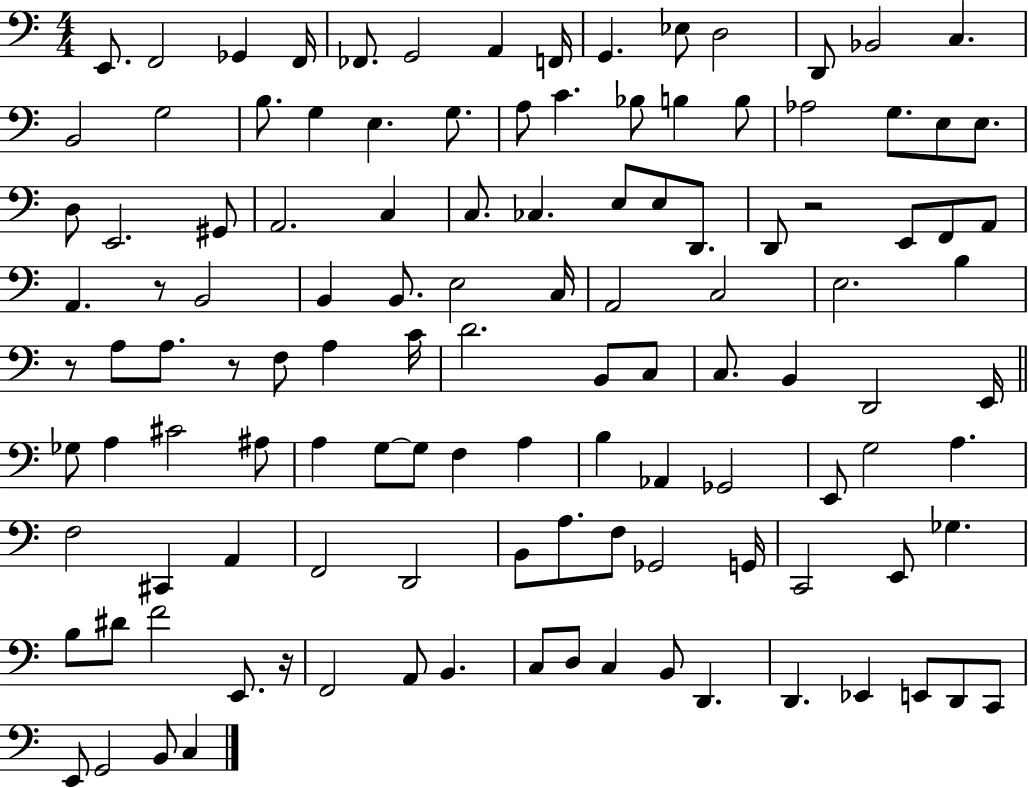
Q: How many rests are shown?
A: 5